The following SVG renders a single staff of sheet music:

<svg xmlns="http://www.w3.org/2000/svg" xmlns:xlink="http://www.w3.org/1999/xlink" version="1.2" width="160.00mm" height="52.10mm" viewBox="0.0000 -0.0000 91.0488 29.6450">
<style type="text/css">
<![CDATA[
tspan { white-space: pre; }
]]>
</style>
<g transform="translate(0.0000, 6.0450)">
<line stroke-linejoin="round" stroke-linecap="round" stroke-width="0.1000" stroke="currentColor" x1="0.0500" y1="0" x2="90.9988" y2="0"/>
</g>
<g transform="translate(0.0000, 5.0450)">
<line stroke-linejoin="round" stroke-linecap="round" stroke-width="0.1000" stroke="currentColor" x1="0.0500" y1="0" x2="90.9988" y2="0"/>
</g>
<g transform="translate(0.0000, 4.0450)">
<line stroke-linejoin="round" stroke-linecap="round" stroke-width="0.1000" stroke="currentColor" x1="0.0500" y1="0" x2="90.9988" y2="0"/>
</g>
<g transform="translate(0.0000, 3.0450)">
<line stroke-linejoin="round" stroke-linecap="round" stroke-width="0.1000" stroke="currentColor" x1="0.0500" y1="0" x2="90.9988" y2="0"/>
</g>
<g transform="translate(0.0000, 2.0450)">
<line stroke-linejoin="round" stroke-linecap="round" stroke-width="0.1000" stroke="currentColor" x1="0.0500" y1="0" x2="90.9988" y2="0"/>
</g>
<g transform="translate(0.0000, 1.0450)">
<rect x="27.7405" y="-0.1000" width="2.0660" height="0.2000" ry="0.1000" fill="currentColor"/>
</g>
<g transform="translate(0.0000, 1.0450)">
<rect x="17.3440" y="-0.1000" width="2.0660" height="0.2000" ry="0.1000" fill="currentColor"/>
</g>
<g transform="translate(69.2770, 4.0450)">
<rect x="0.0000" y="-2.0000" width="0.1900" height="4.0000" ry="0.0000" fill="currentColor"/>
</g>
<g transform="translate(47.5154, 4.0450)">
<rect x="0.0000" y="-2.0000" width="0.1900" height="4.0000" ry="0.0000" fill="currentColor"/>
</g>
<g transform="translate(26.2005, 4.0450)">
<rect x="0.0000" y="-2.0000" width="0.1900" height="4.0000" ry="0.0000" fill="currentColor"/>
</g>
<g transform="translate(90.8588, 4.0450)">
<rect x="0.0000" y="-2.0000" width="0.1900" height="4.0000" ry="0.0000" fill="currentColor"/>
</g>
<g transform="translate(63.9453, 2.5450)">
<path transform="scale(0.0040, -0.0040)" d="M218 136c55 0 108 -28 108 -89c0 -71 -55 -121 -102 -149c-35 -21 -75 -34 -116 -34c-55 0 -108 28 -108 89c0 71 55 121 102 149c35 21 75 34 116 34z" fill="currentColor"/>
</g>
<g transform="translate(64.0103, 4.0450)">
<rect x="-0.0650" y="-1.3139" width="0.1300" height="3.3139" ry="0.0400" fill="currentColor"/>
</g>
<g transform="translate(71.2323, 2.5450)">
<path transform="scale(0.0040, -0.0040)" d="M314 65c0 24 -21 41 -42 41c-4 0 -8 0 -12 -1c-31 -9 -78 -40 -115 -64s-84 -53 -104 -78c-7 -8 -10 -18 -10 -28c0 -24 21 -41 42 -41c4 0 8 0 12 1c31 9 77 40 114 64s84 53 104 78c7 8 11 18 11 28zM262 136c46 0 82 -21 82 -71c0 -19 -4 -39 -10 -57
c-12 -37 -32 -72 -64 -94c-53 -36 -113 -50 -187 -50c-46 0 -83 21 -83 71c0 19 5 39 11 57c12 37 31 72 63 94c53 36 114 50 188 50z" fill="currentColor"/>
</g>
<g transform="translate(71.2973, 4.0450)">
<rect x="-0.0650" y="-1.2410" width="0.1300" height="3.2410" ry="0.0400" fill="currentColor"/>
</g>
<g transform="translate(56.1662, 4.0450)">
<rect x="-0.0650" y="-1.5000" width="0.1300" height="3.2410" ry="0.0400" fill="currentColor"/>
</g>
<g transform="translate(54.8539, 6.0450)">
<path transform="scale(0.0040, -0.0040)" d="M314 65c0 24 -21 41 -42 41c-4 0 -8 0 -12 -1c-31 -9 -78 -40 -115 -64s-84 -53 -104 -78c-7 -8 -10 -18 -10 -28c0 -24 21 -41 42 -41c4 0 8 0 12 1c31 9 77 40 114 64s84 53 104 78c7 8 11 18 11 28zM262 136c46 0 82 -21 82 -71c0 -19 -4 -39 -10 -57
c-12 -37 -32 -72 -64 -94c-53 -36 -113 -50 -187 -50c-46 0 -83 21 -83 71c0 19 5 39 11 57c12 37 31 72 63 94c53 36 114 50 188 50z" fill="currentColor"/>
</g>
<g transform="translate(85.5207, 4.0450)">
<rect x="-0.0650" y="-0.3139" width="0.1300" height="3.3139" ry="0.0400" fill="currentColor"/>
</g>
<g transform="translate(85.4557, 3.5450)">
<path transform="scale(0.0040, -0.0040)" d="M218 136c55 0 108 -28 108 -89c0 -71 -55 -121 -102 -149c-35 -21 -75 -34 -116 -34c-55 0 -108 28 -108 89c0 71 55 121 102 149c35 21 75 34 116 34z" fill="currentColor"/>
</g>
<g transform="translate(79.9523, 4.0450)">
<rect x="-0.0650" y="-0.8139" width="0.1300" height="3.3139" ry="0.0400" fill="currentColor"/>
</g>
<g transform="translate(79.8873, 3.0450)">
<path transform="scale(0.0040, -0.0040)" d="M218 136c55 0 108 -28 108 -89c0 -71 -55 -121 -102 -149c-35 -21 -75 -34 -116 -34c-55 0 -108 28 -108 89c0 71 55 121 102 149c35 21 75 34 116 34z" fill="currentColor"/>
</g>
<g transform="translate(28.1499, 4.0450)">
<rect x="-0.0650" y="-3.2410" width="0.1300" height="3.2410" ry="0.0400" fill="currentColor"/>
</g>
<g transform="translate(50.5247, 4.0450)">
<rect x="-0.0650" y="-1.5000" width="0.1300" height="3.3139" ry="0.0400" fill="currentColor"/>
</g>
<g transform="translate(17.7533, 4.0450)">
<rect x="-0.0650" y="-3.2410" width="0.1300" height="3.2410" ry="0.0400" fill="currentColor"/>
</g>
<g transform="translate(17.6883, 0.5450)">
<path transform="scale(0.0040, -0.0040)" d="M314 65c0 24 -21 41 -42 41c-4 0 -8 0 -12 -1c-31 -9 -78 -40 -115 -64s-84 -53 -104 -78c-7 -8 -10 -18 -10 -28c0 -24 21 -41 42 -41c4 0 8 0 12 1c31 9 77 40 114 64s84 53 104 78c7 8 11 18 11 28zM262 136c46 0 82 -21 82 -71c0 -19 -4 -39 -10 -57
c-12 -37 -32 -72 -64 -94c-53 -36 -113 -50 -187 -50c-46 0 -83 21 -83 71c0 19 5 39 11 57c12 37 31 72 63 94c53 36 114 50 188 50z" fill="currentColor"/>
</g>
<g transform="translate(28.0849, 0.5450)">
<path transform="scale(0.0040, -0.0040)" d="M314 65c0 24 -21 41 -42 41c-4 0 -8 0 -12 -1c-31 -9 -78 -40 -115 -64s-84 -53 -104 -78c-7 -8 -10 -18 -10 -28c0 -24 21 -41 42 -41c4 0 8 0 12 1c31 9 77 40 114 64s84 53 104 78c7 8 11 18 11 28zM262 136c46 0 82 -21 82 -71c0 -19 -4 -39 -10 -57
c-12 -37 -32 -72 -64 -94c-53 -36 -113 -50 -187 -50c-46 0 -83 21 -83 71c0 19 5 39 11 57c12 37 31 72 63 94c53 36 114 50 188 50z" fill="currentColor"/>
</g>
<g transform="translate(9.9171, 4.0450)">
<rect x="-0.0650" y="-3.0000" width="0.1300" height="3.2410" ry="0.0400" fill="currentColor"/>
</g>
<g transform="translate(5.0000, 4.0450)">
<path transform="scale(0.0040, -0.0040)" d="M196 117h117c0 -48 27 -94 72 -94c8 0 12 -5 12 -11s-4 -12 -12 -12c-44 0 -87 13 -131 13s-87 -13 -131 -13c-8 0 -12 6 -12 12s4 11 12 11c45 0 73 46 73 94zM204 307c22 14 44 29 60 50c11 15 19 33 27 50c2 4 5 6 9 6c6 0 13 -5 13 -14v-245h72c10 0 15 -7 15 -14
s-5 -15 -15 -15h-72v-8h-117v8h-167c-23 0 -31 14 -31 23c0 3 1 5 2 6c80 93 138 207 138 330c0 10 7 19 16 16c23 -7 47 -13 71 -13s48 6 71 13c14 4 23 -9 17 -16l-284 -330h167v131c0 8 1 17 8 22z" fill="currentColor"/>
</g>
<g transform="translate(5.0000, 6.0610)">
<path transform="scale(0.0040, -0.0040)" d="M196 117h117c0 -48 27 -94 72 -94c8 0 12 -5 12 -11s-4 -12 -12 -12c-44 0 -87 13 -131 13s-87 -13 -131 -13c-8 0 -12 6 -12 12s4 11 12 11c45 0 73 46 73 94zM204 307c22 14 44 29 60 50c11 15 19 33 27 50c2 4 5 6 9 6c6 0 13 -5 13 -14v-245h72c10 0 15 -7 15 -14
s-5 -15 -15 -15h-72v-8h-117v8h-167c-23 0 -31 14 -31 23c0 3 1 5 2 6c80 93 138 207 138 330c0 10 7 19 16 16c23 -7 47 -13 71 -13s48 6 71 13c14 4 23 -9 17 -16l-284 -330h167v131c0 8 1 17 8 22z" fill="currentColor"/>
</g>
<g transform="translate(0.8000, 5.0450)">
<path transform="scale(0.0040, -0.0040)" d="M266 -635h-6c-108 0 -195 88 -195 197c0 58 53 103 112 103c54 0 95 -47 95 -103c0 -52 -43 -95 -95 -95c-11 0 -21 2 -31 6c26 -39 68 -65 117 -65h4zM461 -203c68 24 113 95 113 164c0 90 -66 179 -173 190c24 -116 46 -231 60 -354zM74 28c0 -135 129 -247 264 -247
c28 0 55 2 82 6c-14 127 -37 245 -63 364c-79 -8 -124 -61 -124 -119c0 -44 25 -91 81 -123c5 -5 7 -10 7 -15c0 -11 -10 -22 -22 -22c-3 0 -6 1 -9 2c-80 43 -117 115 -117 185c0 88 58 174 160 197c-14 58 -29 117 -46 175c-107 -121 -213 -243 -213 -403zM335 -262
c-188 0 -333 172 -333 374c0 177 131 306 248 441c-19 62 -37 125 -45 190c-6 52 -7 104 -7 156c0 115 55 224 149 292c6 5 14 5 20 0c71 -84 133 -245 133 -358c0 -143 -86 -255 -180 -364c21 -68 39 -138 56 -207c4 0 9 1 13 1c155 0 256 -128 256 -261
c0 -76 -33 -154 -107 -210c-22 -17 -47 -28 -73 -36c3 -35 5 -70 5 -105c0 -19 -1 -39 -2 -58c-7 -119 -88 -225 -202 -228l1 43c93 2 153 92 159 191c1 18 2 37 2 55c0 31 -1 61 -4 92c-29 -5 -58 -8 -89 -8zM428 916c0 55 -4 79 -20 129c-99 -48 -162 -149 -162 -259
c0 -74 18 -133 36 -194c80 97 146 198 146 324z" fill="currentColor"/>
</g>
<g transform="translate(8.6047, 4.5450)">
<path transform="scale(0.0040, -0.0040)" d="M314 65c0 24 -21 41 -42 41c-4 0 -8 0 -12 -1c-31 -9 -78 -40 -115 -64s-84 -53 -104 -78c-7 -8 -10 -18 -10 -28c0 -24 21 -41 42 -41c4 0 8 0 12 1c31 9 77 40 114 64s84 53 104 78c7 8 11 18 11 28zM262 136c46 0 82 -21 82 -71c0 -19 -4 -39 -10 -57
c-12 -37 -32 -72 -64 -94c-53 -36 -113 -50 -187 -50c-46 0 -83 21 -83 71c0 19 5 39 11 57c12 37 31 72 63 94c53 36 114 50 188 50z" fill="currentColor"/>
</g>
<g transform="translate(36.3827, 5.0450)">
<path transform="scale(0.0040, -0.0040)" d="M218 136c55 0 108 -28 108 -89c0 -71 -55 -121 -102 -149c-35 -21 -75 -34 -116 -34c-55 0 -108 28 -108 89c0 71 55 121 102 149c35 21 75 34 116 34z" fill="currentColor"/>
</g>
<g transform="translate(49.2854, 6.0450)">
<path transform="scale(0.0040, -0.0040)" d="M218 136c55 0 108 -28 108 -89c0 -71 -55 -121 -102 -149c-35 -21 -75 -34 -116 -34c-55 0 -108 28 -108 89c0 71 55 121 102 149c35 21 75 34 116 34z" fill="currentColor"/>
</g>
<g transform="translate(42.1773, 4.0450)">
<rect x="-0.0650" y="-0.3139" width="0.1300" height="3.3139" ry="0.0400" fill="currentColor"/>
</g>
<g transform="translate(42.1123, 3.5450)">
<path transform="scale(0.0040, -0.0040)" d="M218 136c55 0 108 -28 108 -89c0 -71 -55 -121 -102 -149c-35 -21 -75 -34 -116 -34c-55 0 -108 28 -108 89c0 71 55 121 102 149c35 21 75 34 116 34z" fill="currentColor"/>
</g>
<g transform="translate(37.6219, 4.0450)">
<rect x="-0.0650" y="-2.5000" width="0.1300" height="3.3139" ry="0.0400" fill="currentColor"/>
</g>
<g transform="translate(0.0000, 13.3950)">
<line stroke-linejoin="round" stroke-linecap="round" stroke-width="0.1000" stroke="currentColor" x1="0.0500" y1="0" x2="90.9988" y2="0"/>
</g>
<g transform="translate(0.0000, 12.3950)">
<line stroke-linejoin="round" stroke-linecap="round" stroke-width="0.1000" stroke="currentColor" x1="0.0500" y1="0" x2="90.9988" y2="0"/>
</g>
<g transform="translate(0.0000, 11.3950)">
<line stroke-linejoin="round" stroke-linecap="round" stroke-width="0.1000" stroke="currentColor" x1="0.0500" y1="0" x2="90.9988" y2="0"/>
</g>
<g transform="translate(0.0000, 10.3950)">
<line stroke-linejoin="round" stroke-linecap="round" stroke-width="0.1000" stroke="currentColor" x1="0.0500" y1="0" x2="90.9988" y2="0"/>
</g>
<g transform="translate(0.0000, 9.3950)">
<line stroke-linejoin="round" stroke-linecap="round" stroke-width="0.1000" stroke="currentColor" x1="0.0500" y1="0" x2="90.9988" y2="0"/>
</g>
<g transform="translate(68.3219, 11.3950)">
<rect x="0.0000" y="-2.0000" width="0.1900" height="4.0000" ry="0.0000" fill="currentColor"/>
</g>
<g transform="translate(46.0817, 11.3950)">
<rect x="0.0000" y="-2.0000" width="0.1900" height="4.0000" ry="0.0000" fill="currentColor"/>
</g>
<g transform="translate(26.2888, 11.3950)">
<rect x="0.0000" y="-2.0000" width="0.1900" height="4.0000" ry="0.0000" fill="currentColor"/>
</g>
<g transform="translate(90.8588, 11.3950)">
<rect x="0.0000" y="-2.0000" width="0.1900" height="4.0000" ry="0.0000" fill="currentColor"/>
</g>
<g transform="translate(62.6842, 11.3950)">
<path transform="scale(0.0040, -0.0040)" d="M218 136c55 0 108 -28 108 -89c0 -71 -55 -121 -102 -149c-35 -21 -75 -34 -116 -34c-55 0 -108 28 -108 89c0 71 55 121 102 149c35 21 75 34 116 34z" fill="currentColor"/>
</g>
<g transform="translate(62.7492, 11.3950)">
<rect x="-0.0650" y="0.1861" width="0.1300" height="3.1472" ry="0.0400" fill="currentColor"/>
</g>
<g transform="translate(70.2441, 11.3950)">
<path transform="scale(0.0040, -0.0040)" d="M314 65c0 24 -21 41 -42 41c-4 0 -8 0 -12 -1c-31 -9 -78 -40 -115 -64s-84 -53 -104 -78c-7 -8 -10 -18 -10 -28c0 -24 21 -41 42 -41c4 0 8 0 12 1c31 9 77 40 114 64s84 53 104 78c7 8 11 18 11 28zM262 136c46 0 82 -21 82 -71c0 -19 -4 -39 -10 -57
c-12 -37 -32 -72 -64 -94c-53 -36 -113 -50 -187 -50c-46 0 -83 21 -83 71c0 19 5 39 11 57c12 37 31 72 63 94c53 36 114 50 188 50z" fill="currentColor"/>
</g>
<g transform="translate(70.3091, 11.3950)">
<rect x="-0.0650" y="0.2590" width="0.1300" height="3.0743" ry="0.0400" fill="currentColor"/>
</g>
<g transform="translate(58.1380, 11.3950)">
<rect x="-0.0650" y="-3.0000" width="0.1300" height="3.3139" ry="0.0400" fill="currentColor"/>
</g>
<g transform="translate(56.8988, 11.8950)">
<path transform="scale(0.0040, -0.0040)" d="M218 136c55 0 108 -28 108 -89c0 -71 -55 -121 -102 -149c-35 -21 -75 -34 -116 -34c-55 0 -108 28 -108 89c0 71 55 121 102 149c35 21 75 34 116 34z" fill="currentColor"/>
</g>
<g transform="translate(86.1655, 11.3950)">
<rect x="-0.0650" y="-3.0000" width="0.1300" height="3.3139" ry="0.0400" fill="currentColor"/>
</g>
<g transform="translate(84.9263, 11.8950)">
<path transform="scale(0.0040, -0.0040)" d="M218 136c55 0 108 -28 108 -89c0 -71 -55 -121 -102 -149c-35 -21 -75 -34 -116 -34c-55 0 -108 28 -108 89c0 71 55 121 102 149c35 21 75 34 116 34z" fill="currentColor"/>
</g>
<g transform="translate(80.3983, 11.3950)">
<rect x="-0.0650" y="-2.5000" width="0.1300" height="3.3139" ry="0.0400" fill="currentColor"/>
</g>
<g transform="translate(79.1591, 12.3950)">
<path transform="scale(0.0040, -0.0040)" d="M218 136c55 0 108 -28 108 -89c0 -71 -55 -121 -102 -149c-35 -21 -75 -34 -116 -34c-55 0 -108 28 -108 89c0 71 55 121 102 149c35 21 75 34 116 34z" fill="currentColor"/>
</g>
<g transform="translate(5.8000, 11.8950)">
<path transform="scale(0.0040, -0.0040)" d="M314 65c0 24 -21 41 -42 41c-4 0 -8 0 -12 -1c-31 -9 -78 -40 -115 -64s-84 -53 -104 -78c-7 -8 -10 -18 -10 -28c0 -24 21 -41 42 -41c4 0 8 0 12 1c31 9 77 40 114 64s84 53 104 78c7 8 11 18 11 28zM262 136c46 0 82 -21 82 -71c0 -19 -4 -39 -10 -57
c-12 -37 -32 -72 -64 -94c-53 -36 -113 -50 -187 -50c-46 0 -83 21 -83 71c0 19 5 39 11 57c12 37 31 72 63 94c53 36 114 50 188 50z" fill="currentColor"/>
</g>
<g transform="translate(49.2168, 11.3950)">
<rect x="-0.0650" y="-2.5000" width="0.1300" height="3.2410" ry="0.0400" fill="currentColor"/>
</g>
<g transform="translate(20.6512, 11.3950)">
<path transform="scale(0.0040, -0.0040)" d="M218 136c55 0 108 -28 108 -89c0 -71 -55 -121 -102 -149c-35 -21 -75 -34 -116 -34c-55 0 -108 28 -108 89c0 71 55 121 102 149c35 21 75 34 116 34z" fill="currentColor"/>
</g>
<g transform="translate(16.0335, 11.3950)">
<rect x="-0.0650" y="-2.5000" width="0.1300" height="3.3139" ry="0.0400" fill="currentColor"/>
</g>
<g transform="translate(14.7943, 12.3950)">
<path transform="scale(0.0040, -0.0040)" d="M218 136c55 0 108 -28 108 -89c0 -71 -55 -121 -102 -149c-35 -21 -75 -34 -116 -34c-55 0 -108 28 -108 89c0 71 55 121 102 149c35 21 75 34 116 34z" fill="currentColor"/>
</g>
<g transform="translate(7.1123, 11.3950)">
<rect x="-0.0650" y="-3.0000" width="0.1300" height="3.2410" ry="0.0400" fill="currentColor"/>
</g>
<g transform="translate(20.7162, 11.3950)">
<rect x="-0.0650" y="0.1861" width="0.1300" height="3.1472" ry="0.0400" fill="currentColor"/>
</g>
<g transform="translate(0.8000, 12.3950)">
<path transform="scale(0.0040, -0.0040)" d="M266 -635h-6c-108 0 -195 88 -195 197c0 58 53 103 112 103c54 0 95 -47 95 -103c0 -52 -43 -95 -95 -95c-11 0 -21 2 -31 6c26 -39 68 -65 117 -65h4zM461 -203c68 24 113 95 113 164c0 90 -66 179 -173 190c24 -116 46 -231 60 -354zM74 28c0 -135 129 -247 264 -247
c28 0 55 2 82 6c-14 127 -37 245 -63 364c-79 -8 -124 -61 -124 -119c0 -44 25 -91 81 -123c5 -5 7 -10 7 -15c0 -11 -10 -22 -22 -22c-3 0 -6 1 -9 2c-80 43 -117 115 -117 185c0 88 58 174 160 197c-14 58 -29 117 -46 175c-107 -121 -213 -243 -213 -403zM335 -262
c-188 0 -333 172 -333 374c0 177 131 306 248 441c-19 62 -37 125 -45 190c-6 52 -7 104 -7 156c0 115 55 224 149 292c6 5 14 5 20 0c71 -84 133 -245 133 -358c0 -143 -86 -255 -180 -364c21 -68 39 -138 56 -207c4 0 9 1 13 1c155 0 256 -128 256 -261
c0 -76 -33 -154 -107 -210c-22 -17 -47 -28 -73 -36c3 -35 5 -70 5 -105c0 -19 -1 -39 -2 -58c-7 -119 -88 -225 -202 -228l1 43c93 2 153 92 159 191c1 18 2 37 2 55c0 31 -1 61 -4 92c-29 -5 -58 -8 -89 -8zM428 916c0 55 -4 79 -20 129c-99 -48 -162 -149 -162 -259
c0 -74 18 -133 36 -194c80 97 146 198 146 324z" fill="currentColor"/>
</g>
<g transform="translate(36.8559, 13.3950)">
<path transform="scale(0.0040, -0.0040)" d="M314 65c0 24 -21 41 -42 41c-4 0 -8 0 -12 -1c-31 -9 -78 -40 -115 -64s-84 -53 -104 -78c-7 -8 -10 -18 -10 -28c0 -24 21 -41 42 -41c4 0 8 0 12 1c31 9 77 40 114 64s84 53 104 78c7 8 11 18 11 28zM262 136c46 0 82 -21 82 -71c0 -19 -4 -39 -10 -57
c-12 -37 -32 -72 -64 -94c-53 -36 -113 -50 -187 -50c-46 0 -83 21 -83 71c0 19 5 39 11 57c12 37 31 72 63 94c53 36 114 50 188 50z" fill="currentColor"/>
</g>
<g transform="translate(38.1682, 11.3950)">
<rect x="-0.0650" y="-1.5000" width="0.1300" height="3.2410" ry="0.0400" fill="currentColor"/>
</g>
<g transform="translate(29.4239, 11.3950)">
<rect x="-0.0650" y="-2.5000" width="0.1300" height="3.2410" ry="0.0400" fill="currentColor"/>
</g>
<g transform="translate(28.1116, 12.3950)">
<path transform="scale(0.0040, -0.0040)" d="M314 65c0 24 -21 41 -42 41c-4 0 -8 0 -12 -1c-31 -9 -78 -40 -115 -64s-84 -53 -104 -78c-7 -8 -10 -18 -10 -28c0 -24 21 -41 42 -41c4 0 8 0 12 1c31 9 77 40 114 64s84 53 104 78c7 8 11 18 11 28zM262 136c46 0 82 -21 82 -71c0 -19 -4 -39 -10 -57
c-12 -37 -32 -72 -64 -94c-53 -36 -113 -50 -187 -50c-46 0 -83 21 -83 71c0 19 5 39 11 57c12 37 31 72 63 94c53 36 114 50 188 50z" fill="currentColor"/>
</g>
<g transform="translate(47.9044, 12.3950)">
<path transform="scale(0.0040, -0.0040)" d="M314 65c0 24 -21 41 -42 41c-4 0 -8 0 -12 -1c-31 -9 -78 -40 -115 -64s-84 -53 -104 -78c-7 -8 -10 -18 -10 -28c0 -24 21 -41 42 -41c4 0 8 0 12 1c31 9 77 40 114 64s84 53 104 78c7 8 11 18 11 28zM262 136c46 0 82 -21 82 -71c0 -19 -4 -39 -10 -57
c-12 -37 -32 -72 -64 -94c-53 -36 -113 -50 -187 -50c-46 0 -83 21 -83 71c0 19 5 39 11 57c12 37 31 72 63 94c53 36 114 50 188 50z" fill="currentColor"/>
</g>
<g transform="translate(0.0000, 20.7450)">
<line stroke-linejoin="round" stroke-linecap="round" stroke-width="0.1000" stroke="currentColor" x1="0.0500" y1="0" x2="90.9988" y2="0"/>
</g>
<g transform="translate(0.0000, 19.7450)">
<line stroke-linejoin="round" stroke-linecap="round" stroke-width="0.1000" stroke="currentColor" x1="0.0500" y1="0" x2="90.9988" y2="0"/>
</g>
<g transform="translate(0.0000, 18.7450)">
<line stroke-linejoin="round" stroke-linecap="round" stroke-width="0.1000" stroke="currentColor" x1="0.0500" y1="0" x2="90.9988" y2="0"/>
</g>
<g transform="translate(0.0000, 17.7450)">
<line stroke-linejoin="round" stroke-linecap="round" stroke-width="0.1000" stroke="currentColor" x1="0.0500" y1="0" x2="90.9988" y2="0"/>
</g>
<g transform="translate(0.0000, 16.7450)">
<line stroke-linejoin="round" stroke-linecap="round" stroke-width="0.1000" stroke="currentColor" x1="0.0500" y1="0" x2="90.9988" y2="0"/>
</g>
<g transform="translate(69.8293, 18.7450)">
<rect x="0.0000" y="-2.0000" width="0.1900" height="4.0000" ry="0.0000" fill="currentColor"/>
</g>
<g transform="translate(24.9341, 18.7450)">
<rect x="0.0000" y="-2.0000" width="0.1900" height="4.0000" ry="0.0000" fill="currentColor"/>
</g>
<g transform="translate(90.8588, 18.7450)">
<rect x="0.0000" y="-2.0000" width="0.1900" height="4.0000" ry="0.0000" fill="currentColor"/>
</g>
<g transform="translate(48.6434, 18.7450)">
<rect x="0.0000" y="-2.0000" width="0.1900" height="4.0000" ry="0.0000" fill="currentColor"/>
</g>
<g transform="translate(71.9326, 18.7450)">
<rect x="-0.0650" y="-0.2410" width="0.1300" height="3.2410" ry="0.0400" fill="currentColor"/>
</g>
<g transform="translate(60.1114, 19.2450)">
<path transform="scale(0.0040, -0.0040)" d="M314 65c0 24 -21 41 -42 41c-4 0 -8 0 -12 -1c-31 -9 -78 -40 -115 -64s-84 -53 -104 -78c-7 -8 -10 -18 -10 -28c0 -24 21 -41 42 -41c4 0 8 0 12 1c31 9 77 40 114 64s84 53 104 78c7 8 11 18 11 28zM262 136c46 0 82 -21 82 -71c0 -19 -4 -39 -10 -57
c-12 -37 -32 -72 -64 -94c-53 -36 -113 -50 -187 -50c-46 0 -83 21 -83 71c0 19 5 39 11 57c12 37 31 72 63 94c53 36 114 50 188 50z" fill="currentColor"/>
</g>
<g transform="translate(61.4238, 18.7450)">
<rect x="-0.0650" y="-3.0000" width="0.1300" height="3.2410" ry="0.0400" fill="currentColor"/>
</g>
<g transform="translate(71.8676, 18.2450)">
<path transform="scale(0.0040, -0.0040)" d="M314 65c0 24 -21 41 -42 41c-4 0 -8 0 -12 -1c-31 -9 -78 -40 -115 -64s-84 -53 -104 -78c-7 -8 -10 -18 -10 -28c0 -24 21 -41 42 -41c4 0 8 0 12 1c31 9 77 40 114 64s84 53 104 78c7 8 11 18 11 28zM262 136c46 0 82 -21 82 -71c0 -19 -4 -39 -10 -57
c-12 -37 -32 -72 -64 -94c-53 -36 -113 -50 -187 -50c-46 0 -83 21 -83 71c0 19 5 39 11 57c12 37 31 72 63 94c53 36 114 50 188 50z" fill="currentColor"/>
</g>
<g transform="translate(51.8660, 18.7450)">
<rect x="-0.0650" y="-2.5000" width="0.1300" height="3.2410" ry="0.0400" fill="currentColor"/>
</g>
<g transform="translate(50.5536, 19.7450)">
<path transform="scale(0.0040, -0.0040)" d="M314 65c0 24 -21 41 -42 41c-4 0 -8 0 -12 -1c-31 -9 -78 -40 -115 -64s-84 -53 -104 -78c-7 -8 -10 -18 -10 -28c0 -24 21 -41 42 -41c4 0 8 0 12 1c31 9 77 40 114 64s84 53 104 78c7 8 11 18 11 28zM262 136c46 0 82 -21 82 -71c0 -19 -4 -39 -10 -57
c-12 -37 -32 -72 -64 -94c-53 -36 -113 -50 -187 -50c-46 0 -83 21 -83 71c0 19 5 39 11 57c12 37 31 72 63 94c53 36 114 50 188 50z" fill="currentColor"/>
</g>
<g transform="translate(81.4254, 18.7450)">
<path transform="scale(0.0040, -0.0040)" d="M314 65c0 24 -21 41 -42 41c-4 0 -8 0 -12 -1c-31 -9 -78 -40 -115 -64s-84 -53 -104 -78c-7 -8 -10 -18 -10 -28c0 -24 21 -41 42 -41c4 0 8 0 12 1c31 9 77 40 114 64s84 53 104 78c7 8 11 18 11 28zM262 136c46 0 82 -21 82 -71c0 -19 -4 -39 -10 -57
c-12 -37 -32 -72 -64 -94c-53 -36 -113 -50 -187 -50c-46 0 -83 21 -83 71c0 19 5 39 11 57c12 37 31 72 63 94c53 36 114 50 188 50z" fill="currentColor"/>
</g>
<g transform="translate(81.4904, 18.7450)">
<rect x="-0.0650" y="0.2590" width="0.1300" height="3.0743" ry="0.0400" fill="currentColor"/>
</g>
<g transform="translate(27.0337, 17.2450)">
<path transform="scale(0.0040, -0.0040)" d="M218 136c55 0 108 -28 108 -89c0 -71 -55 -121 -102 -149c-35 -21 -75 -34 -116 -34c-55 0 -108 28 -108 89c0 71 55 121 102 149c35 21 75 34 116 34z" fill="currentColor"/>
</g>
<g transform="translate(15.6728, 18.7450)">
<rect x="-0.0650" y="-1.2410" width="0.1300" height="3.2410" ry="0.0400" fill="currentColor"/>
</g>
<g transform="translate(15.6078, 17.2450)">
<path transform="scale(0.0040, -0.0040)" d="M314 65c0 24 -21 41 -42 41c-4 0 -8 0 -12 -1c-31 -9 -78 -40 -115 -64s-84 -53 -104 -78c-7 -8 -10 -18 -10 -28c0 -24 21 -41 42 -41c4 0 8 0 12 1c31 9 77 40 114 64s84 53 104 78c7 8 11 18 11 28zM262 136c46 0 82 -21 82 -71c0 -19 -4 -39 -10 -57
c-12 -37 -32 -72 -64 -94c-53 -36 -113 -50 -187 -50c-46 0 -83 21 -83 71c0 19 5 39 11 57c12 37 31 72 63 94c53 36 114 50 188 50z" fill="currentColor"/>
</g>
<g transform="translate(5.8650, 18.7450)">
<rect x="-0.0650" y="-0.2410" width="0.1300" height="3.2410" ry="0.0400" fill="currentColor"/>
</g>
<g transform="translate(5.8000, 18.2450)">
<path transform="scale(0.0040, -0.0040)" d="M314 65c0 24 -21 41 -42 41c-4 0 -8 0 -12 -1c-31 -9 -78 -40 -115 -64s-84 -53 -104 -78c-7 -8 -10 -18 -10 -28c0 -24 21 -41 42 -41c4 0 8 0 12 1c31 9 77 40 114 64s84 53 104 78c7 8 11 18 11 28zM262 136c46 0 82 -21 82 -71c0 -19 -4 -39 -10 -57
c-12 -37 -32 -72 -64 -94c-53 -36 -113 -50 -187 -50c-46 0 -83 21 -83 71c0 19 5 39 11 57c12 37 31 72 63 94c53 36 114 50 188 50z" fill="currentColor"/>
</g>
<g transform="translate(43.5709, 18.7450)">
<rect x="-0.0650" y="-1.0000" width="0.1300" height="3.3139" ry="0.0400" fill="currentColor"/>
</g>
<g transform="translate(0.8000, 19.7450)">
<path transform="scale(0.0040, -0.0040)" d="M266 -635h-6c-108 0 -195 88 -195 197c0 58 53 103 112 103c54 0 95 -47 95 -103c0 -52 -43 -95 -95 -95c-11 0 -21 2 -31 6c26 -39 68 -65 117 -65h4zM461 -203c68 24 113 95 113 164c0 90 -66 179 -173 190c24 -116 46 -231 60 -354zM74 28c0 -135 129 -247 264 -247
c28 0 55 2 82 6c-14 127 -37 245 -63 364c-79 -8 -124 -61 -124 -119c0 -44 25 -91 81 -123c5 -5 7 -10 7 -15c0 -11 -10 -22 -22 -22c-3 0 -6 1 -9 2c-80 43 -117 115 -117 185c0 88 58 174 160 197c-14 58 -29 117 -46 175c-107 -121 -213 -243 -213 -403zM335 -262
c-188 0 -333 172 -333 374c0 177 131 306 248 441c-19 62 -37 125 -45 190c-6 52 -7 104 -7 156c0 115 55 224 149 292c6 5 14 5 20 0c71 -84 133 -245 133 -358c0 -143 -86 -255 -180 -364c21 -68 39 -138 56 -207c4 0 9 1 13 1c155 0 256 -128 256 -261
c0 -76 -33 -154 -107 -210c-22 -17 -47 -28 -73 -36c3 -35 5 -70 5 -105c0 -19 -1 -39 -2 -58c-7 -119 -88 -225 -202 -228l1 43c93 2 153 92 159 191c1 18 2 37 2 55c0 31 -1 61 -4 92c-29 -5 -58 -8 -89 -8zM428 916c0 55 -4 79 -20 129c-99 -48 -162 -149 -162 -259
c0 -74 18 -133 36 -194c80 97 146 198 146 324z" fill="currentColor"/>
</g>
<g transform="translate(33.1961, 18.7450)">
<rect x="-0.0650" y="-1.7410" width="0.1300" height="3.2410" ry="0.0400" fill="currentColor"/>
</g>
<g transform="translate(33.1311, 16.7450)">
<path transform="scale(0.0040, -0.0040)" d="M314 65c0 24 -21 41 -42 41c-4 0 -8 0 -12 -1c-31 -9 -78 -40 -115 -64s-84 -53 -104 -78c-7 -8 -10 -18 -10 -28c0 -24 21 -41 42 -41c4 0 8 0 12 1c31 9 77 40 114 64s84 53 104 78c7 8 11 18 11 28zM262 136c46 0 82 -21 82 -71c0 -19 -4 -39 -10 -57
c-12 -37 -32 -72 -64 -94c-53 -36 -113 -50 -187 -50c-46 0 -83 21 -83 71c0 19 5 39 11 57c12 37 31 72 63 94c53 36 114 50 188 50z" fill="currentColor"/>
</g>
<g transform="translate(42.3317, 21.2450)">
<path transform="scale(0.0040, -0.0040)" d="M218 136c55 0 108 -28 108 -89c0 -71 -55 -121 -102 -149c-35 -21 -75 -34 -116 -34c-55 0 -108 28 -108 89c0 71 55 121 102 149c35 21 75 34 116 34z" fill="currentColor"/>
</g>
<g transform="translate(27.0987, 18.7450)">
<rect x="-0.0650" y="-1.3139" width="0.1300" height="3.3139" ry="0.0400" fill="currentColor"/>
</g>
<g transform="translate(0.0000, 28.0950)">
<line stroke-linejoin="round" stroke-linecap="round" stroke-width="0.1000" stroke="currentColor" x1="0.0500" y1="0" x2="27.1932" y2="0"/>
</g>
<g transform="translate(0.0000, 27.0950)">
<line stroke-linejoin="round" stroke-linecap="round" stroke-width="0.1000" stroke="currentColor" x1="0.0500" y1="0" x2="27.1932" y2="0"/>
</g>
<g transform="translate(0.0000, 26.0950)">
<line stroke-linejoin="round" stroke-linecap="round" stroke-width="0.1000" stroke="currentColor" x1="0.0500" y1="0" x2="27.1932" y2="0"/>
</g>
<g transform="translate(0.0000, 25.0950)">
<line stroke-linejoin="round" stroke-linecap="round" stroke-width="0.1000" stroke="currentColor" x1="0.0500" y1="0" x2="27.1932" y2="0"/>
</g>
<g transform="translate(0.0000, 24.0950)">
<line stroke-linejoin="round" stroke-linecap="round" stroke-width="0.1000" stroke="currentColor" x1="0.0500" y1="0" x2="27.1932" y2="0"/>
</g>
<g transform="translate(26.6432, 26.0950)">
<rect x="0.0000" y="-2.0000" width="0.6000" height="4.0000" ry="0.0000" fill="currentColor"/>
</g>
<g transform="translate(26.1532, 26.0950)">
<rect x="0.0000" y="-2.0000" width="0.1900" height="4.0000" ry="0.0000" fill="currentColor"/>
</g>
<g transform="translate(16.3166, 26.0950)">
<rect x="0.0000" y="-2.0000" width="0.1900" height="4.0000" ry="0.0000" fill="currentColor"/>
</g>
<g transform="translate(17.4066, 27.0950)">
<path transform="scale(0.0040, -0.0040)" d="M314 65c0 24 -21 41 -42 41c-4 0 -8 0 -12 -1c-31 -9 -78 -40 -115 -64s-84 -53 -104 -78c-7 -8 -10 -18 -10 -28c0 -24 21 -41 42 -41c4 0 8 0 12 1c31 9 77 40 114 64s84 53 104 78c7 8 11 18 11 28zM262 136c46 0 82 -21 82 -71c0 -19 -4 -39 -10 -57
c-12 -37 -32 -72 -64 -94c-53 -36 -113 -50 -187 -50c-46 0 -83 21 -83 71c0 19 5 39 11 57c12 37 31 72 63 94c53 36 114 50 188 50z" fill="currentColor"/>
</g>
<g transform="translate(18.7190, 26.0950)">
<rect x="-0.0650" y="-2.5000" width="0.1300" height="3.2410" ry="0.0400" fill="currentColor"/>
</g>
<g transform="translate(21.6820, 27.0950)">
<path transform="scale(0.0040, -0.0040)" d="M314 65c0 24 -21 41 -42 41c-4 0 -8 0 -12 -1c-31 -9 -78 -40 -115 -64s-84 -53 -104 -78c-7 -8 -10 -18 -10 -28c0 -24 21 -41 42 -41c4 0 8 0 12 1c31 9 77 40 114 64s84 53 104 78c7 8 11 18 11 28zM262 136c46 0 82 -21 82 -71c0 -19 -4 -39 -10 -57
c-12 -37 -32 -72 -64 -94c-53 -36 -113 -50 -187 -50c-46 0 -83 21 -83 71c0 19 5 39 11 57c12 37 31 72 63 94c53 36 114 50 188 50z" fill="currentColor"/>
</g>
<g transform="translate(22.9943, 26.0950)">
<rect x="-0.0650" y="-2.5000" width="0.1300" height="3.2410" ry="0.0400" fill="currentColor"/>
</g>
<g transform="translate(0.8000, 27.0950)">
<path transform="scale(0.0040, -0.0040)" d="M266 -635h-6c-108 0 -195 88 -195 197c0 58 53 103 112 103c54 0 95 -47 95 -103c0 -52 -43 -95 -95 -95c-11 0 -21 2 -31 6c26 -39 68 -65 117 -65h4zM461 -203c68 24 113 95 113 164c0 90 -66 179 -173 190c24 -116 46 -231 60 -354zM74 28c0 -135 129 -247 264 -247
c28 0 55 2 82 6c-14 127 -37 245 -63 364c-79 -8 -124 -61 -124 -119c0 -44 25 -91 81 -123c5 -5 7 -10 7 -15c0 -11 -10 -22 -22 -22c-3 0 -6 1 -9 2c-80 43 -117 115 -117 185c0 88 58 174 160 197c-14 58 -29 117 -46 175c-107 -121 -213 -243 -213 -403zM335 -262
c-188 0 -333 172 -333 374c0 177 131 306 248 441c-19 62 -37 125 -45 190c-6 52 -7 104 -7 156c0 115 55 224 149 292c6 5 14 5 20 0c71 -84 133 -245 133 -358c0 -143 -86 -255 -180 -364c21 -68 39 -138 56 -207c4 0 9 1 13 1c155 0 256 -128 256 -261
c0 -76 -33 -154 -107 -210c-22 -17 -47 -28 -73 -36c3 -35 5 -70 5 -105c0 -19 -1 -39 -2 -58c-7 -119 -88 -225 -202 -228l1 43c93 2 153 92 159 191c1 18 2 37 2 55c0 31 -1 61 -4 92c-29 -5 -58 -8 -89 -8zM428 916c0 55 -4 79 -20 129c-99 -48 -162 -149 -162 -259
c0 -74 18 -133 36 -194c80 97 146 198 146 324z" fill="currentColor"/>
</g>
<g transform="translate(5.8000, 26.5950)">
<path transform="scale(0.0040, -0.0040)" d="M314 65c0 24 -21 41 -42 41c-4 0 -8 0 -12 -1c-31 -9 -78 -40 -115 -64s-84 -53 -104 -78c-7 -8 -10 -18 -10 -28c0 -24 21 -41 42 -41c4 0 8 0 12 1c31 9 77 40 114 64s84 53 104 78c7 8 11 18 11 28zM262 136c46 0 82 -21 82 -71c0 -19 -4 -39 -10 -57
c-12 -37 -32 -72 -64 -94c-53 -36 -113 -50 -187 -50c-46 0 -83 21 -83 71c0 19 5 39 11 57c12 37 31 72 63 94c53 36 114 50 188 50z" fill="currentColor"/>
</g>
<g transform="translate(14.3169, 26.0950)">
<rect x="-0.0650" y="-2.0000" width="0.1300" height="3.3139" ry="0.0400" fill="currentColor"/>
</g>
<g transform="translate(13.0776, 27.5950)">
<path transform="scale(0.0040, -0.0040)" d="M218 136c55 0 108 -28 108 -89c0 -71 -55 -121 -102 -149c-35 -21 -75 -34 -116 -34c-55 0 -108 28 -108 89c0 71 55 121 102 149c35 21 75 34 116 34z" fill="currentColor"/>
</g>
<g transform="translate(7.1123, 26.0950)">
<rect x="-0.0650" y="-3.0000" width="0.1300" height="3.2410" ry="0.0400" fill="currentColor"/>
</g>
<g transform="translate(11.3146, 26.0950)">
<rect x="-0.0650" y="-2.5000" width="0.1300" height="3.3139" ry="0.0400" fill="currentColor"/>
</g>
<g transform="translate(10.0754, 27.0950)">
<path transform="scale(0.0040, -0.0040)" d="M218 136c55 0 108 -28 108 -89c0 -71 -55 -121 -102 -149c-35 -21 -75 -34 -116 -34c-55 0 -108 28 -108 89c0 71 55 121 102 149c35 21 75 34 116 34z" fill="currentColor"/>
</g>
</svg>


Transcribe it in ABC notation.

X:1
T:
M:4/4
L:1/8
K:C
A4 b4 | b4 G2 c2 | E2 E4 e2 | e4 d2 c2 |
A4 G2 B2 | G4 E4 | G4 A2 B2 | B4 G2 A2 |
c4 e4 | e2 f4 D2 | G4 A4 | c4 B4 |
A4 G2 F2 | G4 G4 |]